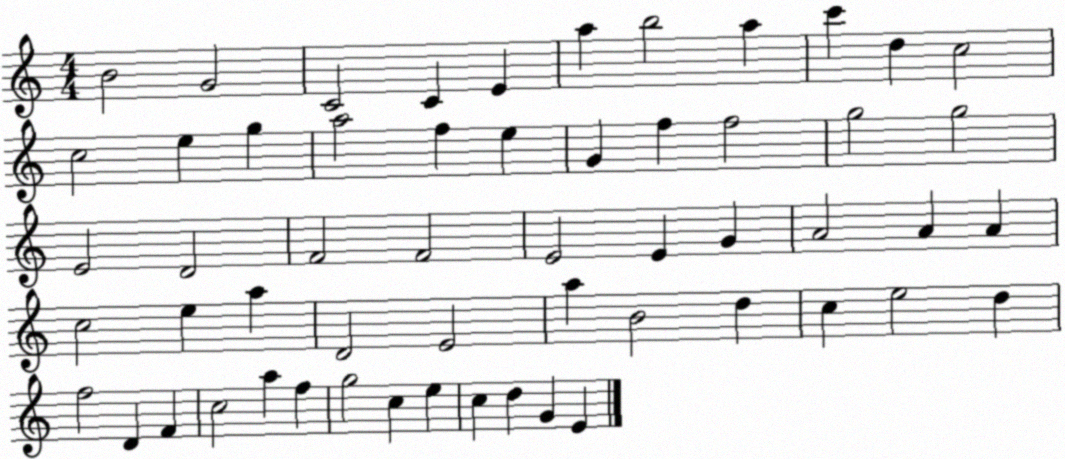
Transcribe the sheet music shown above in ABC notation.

X:1
T:
M:4/4
L:1/8
K:C
B4 G4 | C4 C2 E2 | a2 b4 a2 | c'2 d2 c4 |
c4 e2 g2 | a4 f2 e2 | G2 f2 f4 | g4 g4 |
E4 D4 | F4 F4 | E4 E2 G2 | A4 A2 A2 |
c4 e2 a2 | D4 E4 | a2 B4 d2 | c2 e4 d2 |
f4 D2 F2 | c4 a2 f2 | g4 c2 e2 | c2 d2 G2 E2 |]